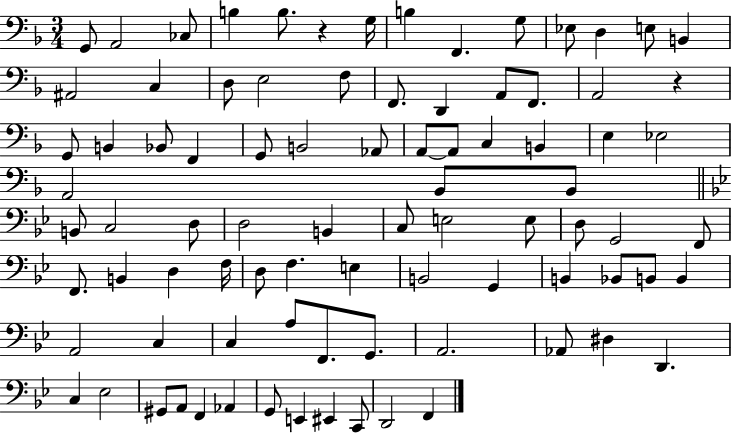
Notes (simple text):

G2/e A2/h Cb3/e B3/q B3/e. R/q G3/s B3/q F2/q. G3/e Eb3/e D3/q E3/e B2/q A#2/h C3/q D3/e E3/h F3/e F2/e. D2/q A2/e F2/e. A2/h R/q G2/e B2/q Bb2/e F2/q G2/e B2/h Ab2/e A2/e A2/e C3/q B2/q E3/q Eb3/h A2/h Bb2/e Bb2/e B2/e C3/h D3/e D3/h B2/q C3/e E3/h E3/e D3/e G2/h F2/e F2/e. B2/q D3/q F3/s D3/e F3/q. E3/q B2/h G2/q B2/q Bb2/e B2/e B2/q A2/h C3/q C3/q A3/e F2/e. G2/e. A2/h. Ab2/e D#3/q D2/q. C3/q Eb3/h G#2/e A2/e F2/q Ab2/q G2/e E2/q E#2/q C2/e D2/h F2/q